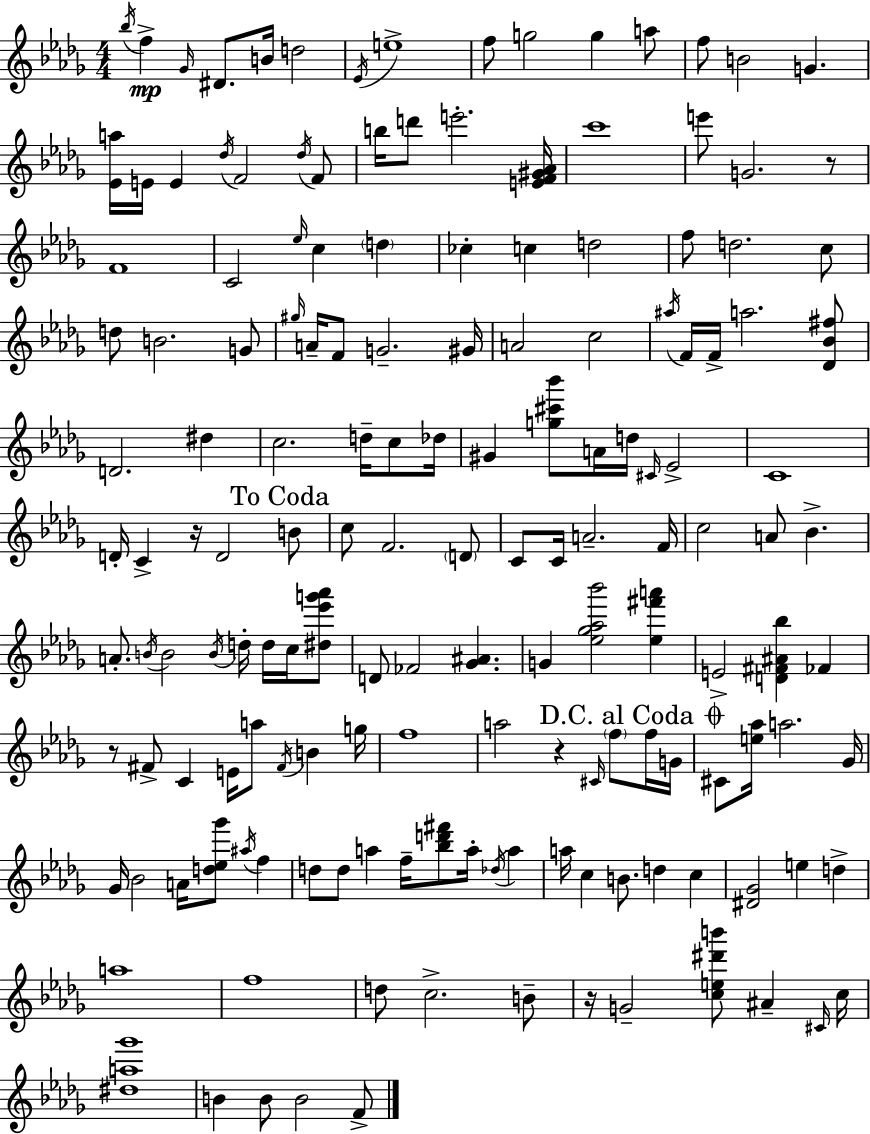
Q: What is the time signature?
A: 4/4